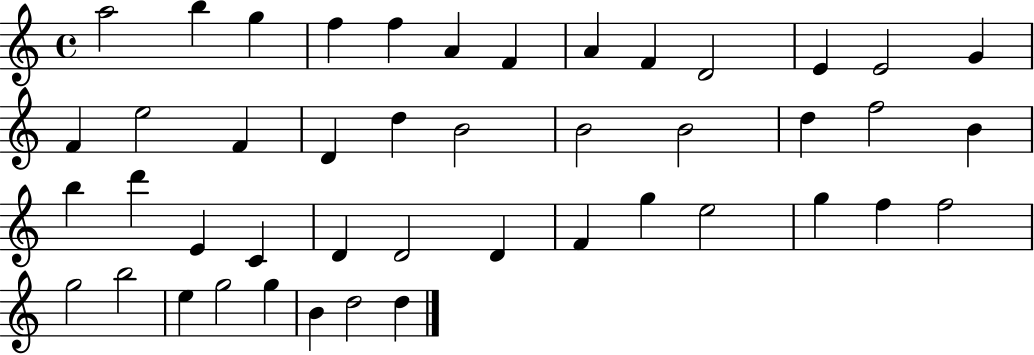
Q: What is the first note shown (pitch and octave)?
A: A5